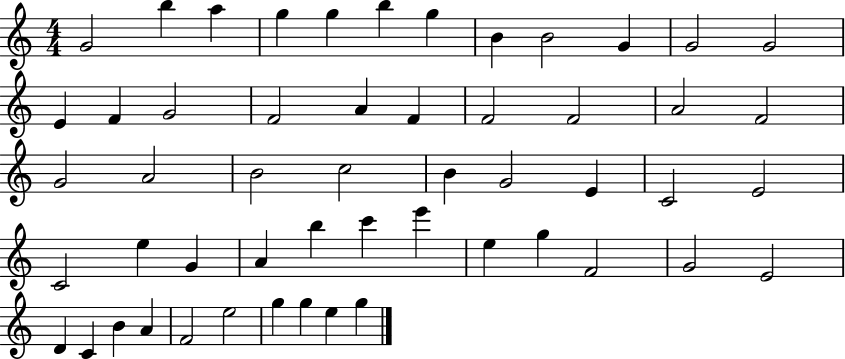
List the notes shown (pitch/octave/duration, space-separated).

G4/h B5/q A5/q G5/q G5/q B5/q G5/q B4/q B4/h G4/q G4/h G4/h E4/q F4/q G4/h F4/h A4/q F4/q F4/h F4/h A4/h F4/h G4/h A4/h B4/h C5/h B4/q G4/h E4/q C4/h E4/h C4/h E5/q G4/q A4/q B5/q C6/q E6/q E5/q G5/q F4/h G4/h E4/h D4/q C4/q B4/q A4/q F4/h E5/h G5/q G5/q E5/q G5/q